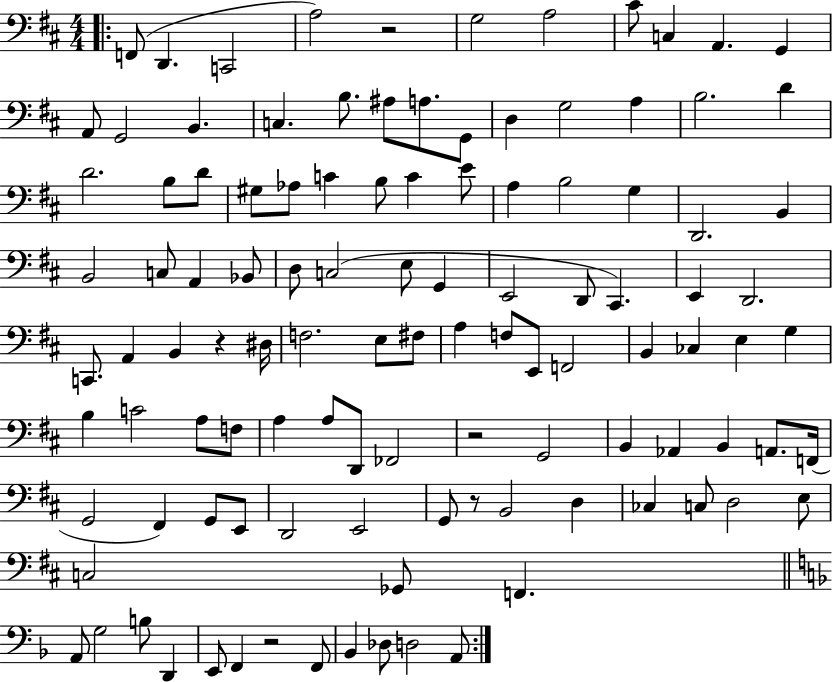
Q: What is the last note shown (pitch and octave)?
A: A2